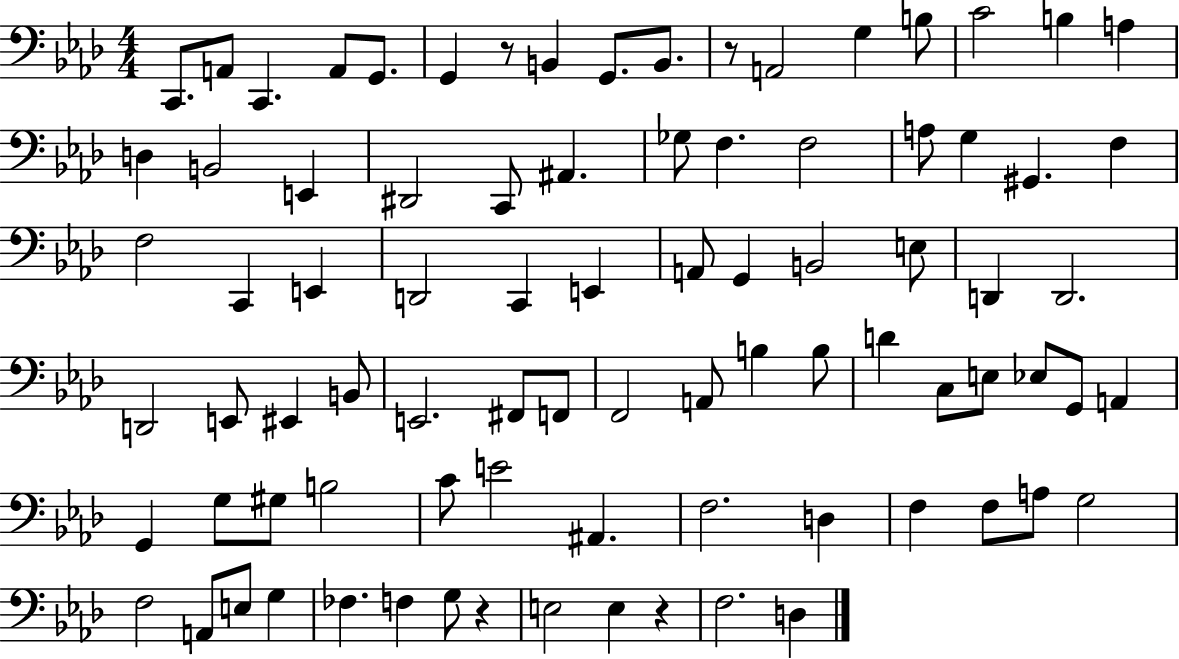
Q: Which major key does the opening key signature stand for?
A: Ab major